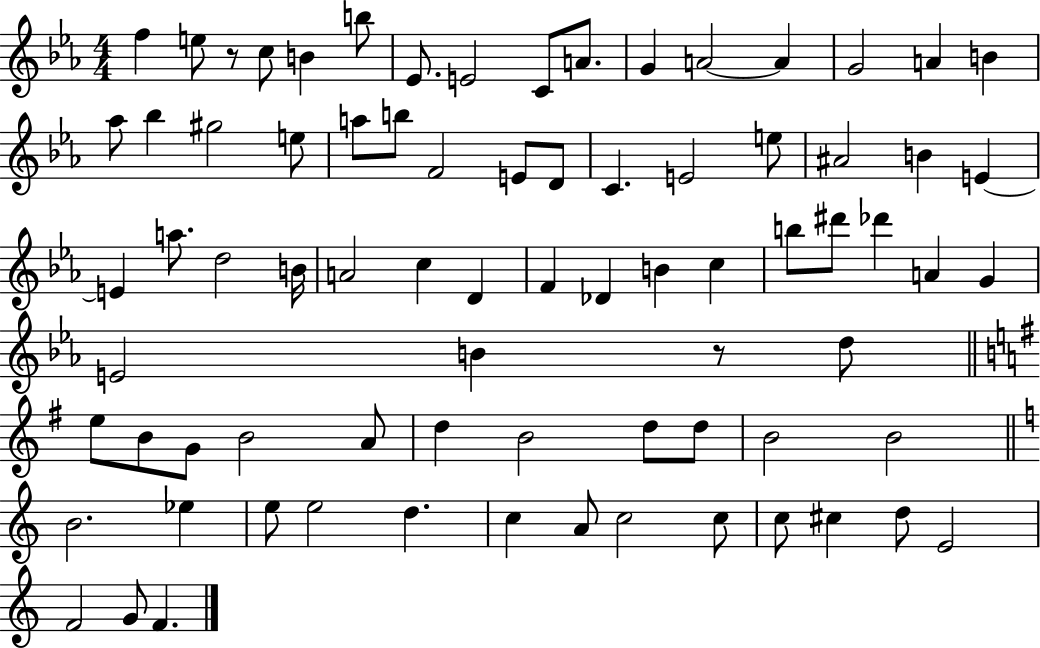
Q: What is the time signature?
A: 4/4